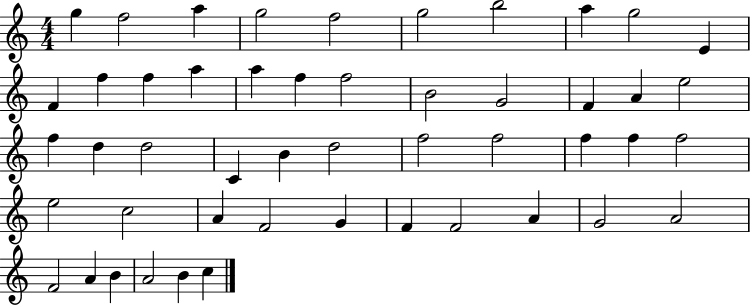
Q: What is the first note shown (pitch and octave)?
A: G5